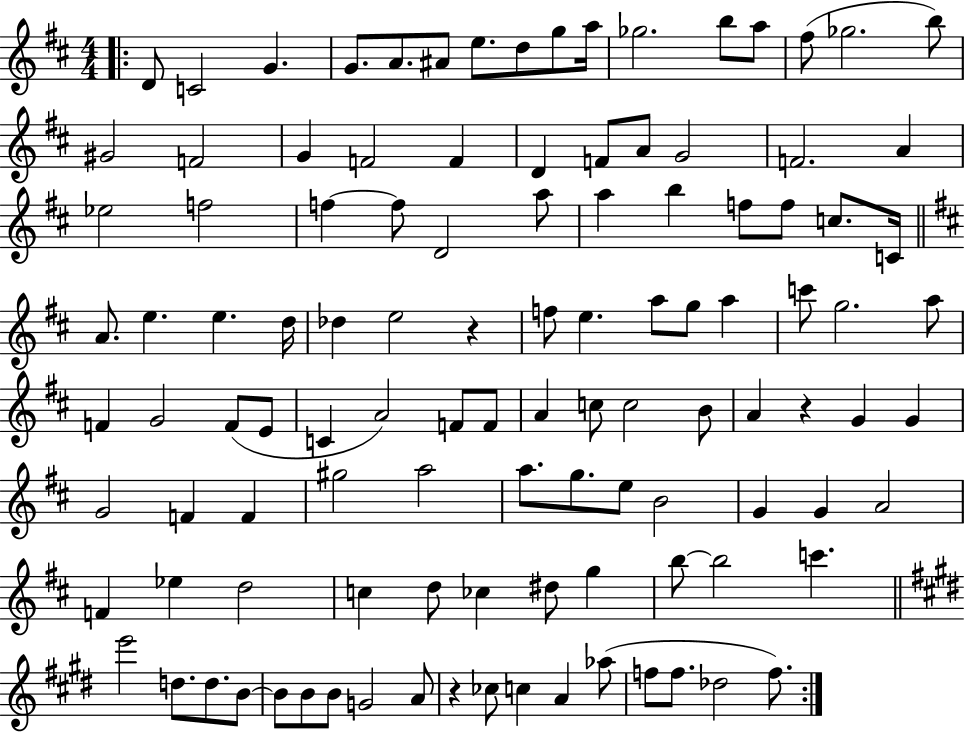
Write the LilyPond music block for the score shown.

{
  \clef treble
  \numericTimeSignature
  \time 4/4
  \key d \major
  \repeat volta 2 { \bar ".|:" d'8 c'2 g'4. | g'8. a'8. ais'8 e''8. d''8 g''8 a''16 | ges''2. b''8 a''8 | fis''8( ges''2. b''8) | \break gis'2 f'2 | g'4 f'2 f'4 | d'4 f'8 a'8 g'2 | f'2. a'4 | \break ees''2 f''2 | f''4~ f''8 d'2 a''8 | a''4 b''4 f''8 f''8 c''8. c'16 | \bar "||" \break \key b \minor a'8. e''4. e''4. d''16 | des''4 e''2 r4 | f''8 e''4. a''8 g''8 a''4 | c'''8 g''2. a''8 | \break f'4 g'2 f'8( e'8 | c'4 a'2) f'8 f'8 | a'4 c''8 c''2 b'8 | a'4 r4 g'4 g'4 | \break g'2 f'4 f'4 | gis''2 a''2 | a''8. g''8. e''8 b'2 | g'4 g'4 a'2 | \break f'4 ees''4 d''2 | c''4 d''8 ces''4 dis''8 g''4 | b''8~ b''2 c'''4. | \bar "||" \break \key e \major e'''2 d''8. d''8. b'8~ | b'8 b'8 b'8 g'2 a'8 | r4 ces''8 c''4 a'4 aes''8( | f''8 f''8. des''2 f''8.) | \break }
}